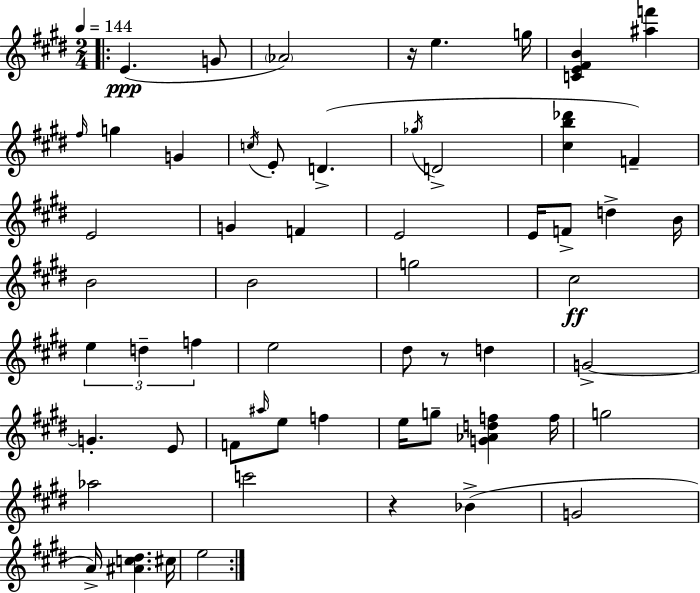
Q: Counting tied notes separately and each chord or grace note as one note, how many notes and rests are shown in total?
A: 58